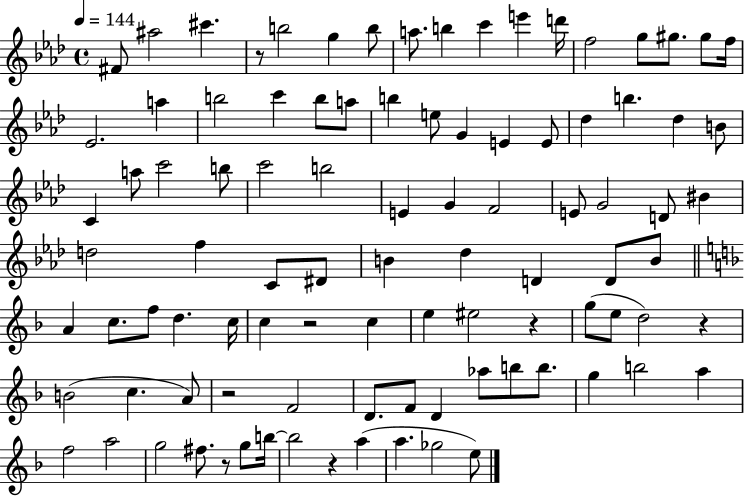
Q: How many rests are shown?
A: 7